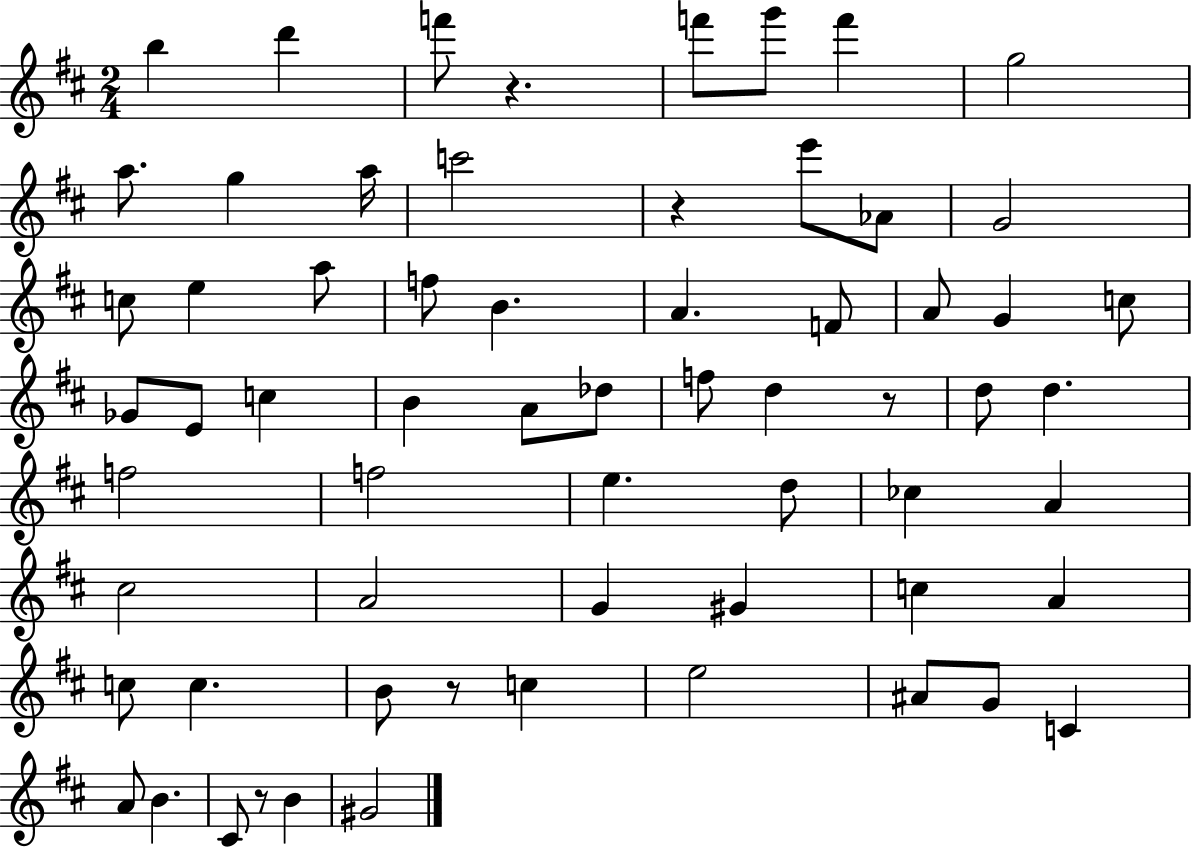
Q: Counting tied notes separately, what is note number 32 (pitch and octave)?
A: D5